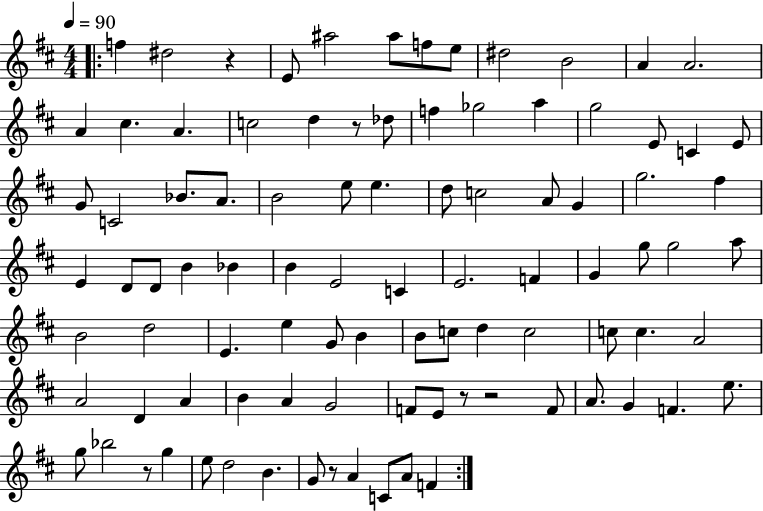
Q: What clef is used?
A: treble